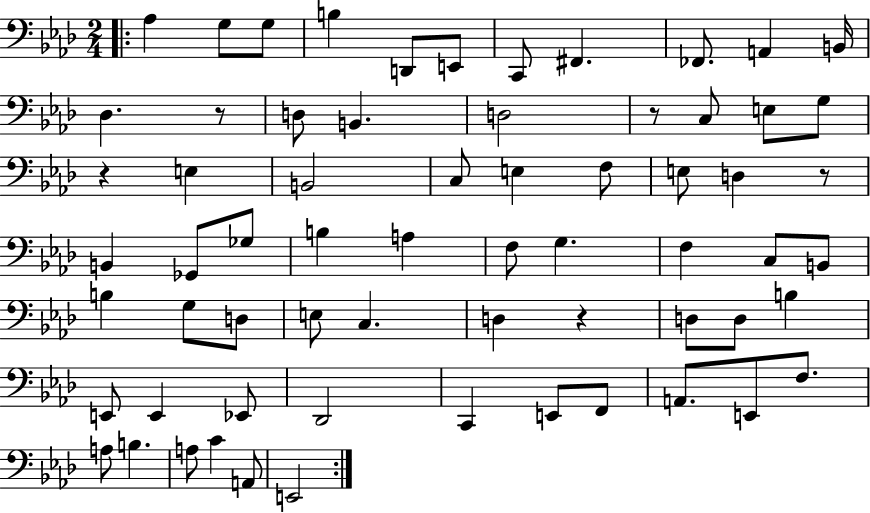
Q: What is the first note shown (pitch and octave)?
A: Ab3